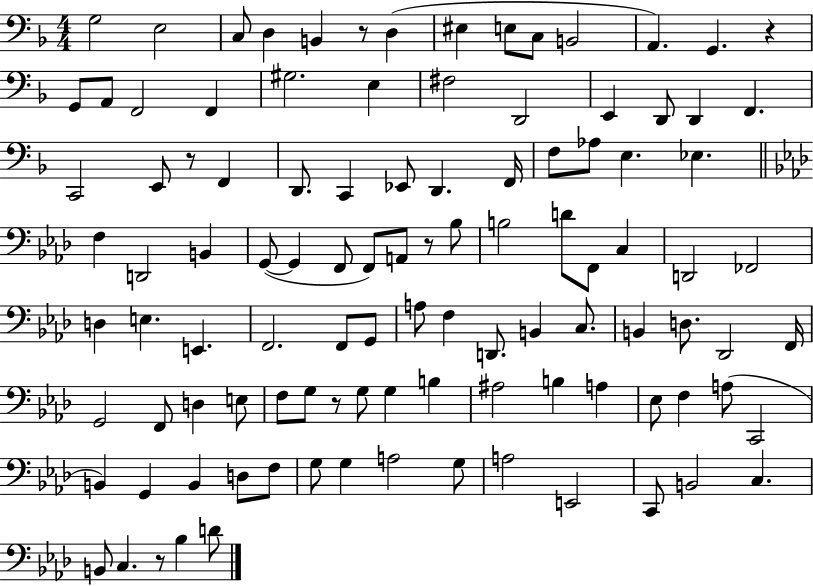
{
  \clef bass
  \numericTimeSignature
  \time 4/4
  \key f \major
  g2 e2 | c8 d4 b,4 r8 d4( | eis4 e8 c8 b,2 | a,4.) g,4. r4 | \break g,8 a,8 f,2 f,4 | gis2. e4 | fis2 d,2 | e,4 d,8 d,4 f,4. | \break c,2 e,8 r8 f,4 | d,8. c,4 ees,8 d,4. f,16 | f8 aes8 e4. ees4. | \bar "||" \break \key aes \major f4 d,2 b,4 | g,8~( g,4 f,8 f,8) a,8 r8 bes8 | b2 d'8 f,8 c4 | d,2 fes,2 | \break d4 e4. e,4. | f,2. f,8 g,8 | a8 f4 d,8. b,4 c8. | b,4 d8. des,2 f,16 | \break g,2 f,8 d4 e8 | f8 g8 r8 g8 g4 b4 | ais2 b4 a4 | ees8 f4 a8( c,2 | \break b,4) g,4 b,4 d8 f8 | g8 g4 a2 g8 | a2 e,2 | c,8 b,2 c4. | \break b,8 c4. r8 bes4 d'8 | \bar "|."
}